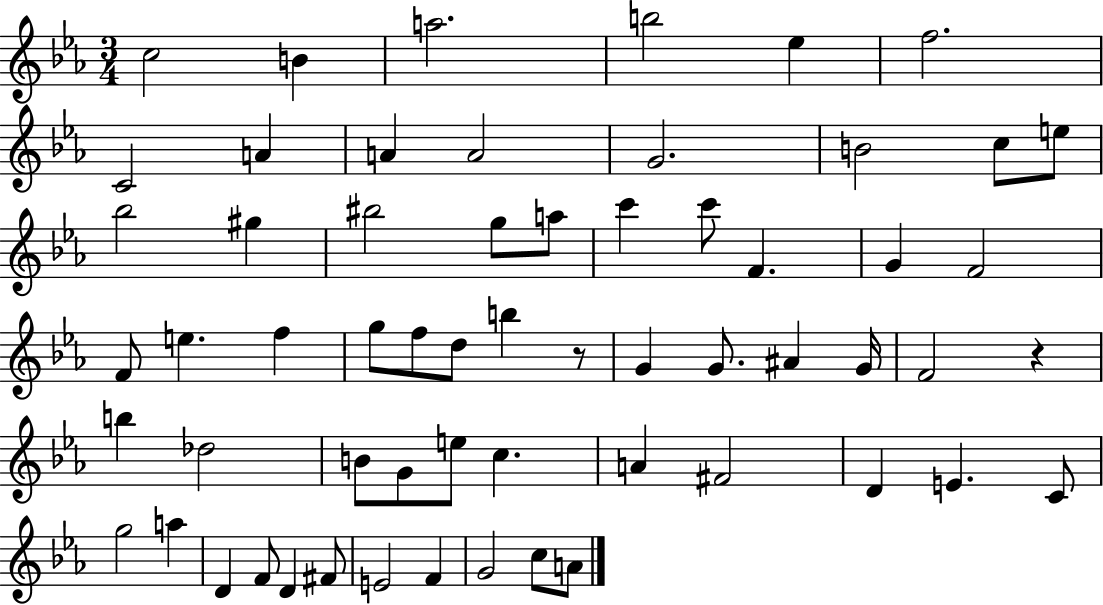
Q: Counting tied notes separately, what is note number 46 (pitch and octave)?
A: E4